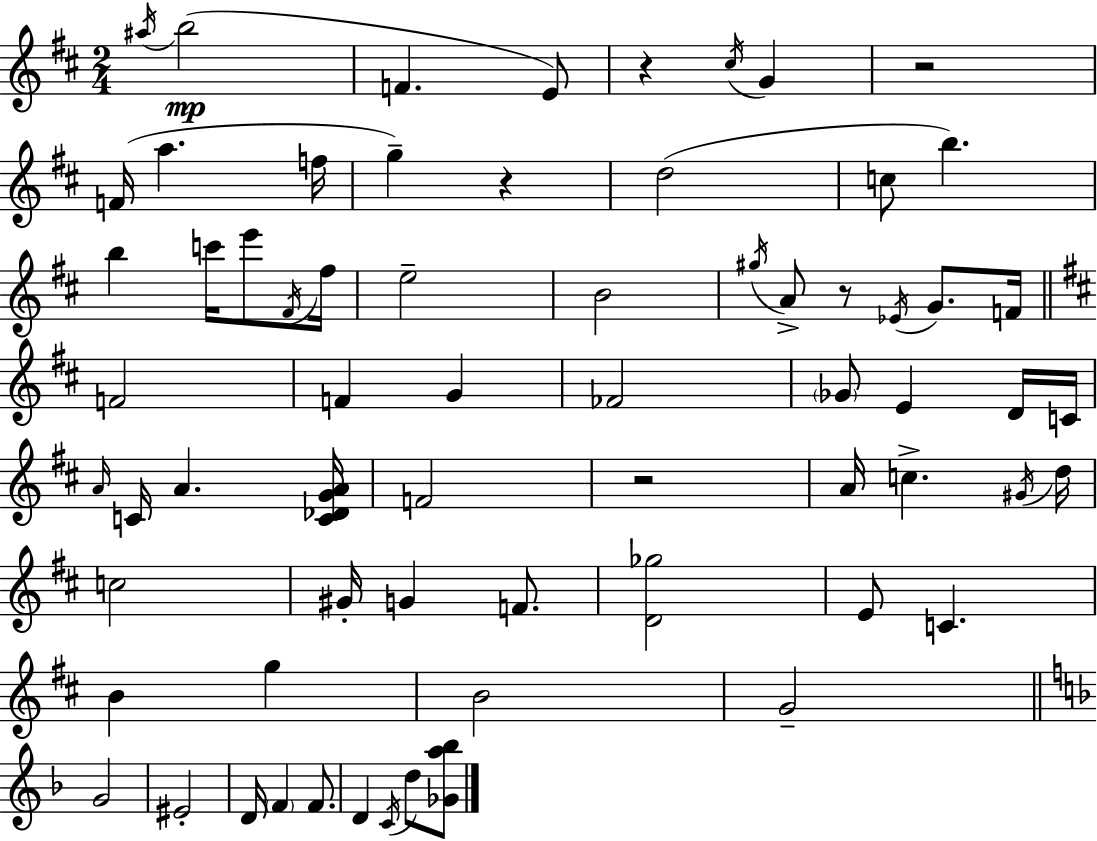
{A#5/s} B5/h F4/q. E4/e R/q {C#5/s} G4/q R/h F4/s A5/q. F5/s G5/q R/q D5/h C5/e B5/q. B5/q C6/s E6/e {F#4/s} F#5/s E5/h B4/h {G#5/s} A4/e R/e {Eb4/s} G4/e. F4/s F4/h F4/q G4/q Fb4/h Gb4/e E4/q D4/s C4/s {A4/s} C4/s A4/q. [C4,Db4,G4,A4]/s F4/h R/h A4/s C5/q. {G#4/s} D5/s C5/h G#4/s G4/q F4/e. [D4,Gb5]/h E4/e C4/q. B4/q G5/q B4/h G4/h G4/h E#4/h D4/s F4/q F4/e. D4/q {C4/s} D5/e [Gb4,A5,Bb5]/e